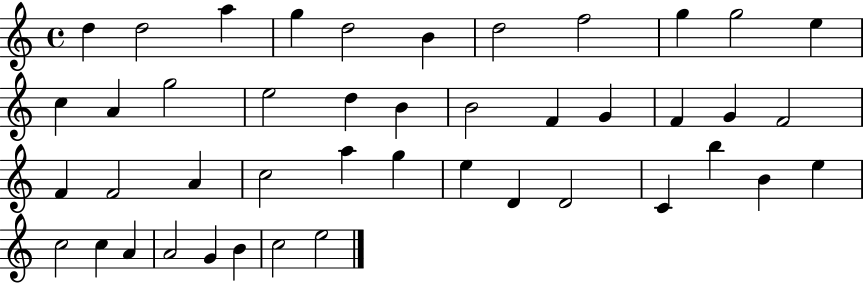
D5/q D5/h A5/q G5/q D5/h B4/q D5/h F5/h G5/q G5/h E5/q C5/q A4/q G5/h E5/h D5/q B4/q B4/h F4/q G4/q F4/q G4/q F4/h F4/q F4/h A4/q C5/h A5/q G5/q E5/q D4/q D4/h C4/q B5/q B4/q E5/q C5/h C5/q A4/q A4/h G4/q B4/q C5/h E5/h